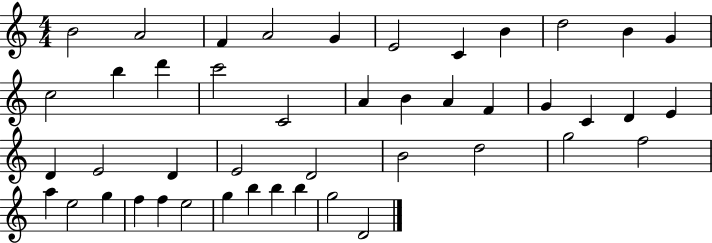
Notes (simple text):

B4/h A4/h F4/q A4/h G4/q E4/h C4/q B4/q D5/h B4/q G4/q C5/h B5/q D6/q C6/h C4/h A4/q B4/q A4/q F4/q G4/q C4/q D4/q E4/q D4/q E4/h D4/q E4/h D4/h B4/h D5/h G5/h F5/h A5/q E5/h G5/q F5/q F5/q E5/h G5/q B5/q B5/q B5/q G5/h D4/h